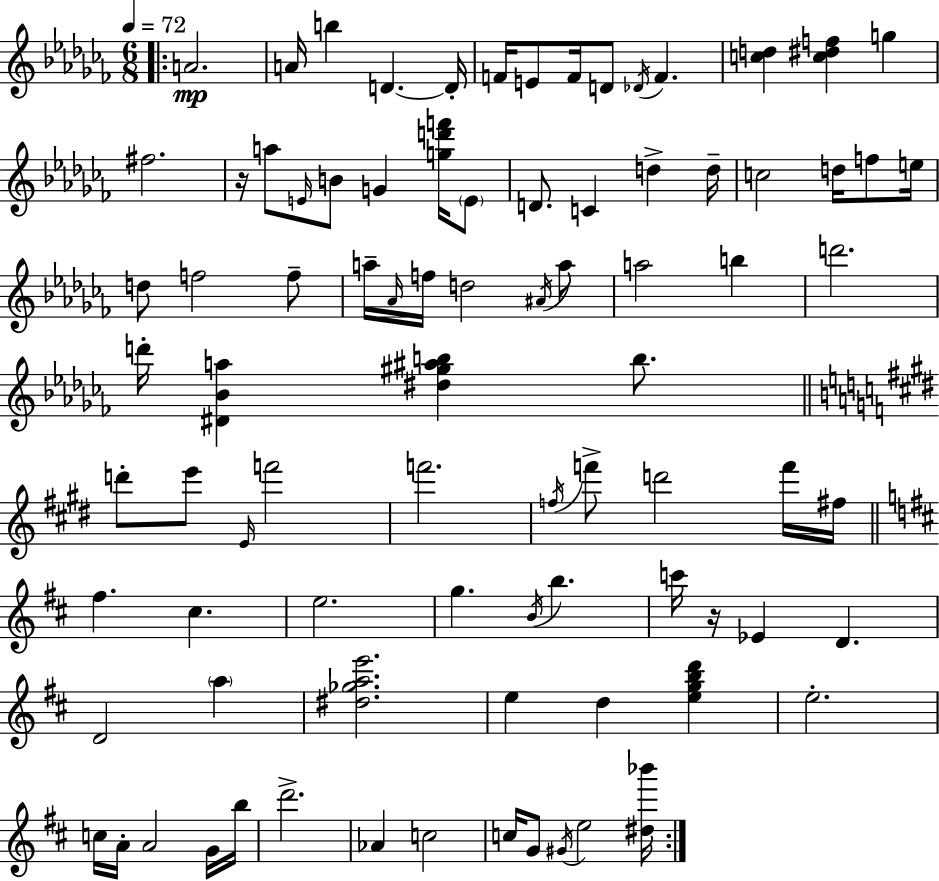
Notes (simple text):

A4/h. A4/s B5/q D4/q. D4/s F4/s E4/e F4/s D4/e {Db4/s} F4/q. [C5,D5]/q [C5,D#5,F5]/q G5/q F#5/h. R/s A5/e {E4/s} B4/e G4/q [G5,D6,F6]/s E4/e D4/e. C4/q D5/q D5/s C5/h D5/s F5/e E5/s D5/e F5/h F5/e A5/s {Ab4/s} F5/s D5/h {A#4/s} A5/e A5/h B5/q D6/h. D6/s [D#4,Bb4,A5]/q [D#5,G#5,A#5,B5]/q B5/e. D6/e E6/e {E4/s} F6/h F6/h. {F5/s} F6/e D6/h F6/s F#5/s F#5/q. C#5/q. E5/h. G5/q. {B4/s} B5/q. C6/s R/s Eb4/q D4/q. D4/h A5/q [D#5,Gb5,A5,E6]/h. E5/q D5/q [E5,G5,B5,D6]/q E5/h. C5/s A4/s A4/h G4/s B5/s D6/h. Ab4/q C5/h C5/s G4/e {G#4/s} E5/h [D#5,Bb6]/s